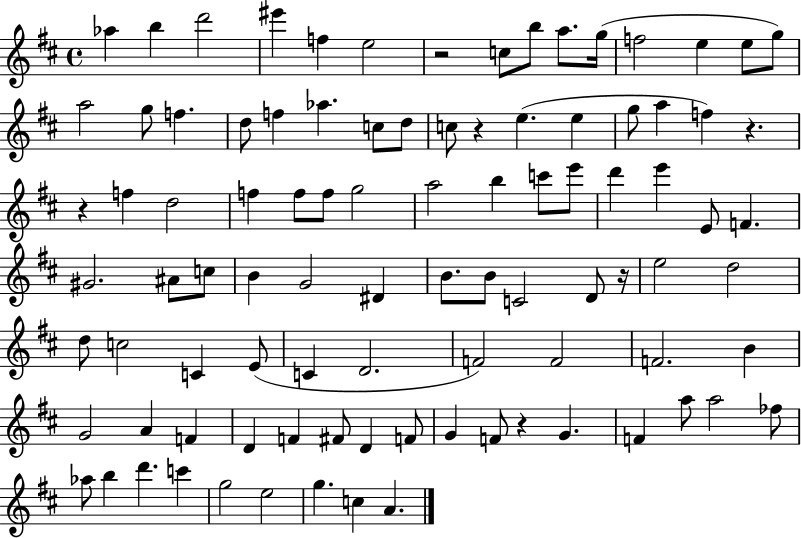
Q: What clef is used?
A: treble